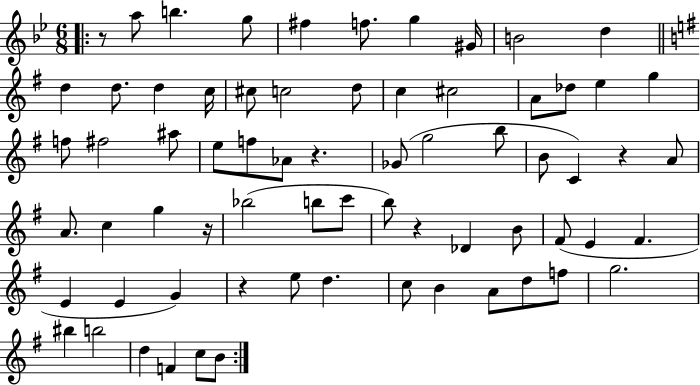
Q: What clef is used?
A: treble